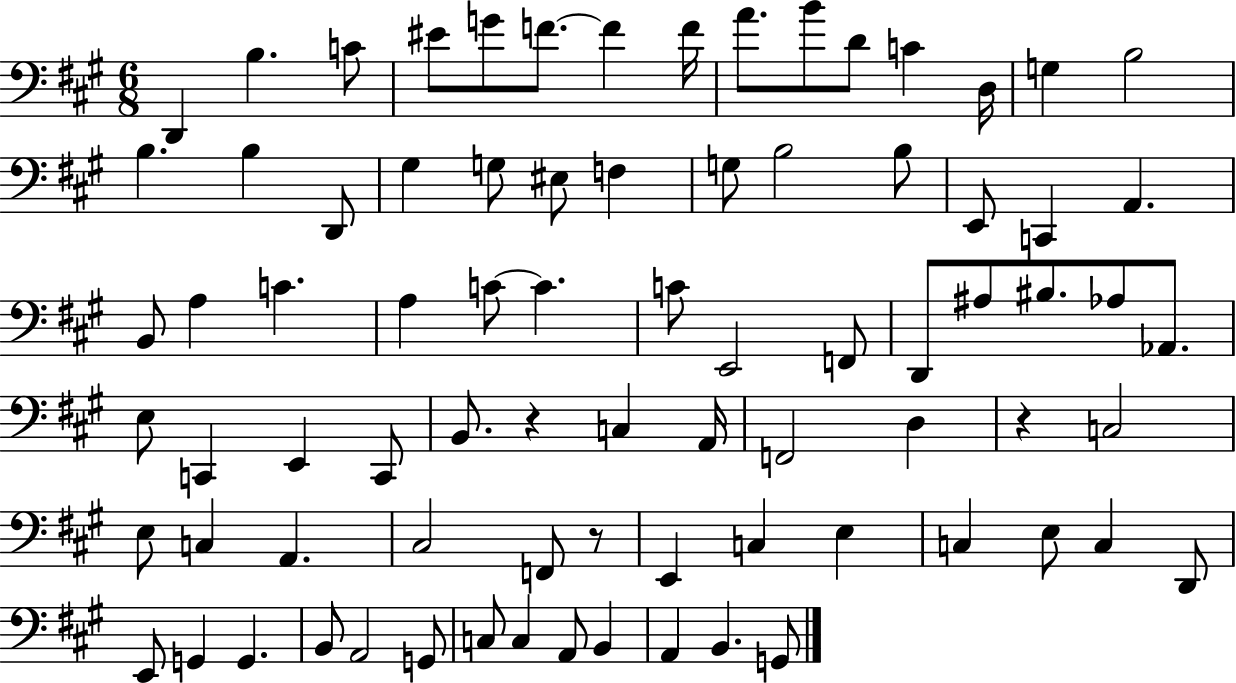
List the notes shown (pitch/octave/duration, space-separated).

D2/q B3/q. C4/e E#4/e G4/e F4/e. F4/q F4/s A4/e. B4/e D4/e C4/q D3/s G3/q B3/h B3/q. B3/q D2/e G#3/q G3/e E#3/e F3/q G3/e B3/h B3/e E2/e C2/q A2/q. B2/e A3/q C4/q. A3/q C4/e C4/q. C4/e E2/h F2/e D2/e A#3/e B#3/e. Ab3/e Ab2/e. E3/e C2/q E2/q C2/e B2/e. R/q C3/q A2/s F2/h D3/q R/q C3/h E3/e C3/q A2/q. C#3/h F2/e R/e E2/q C3/q E3/q C3/q E3/e C3/q D2/e E2/e G2/q G2/q. B2/e A2/h G2/e C3/e C3/q A2/e B2/q A2/q B2/q. G2/e